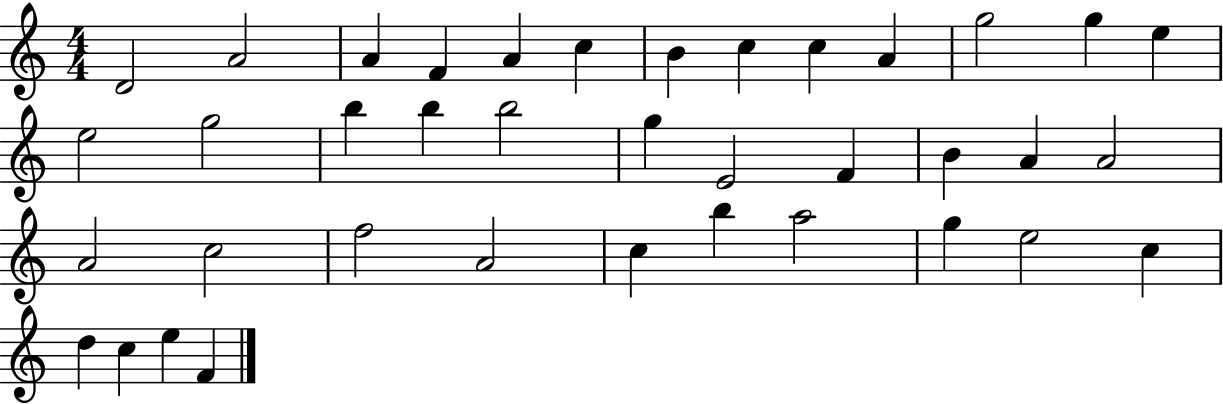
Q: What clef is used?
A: treble